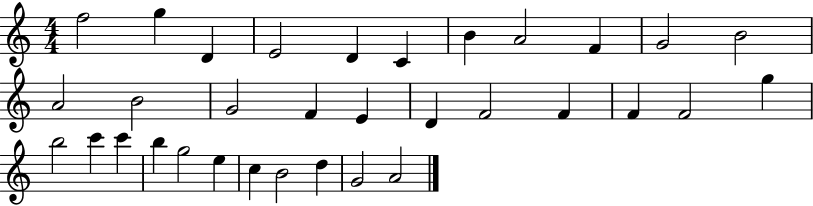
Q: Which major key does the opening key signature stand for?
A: C major